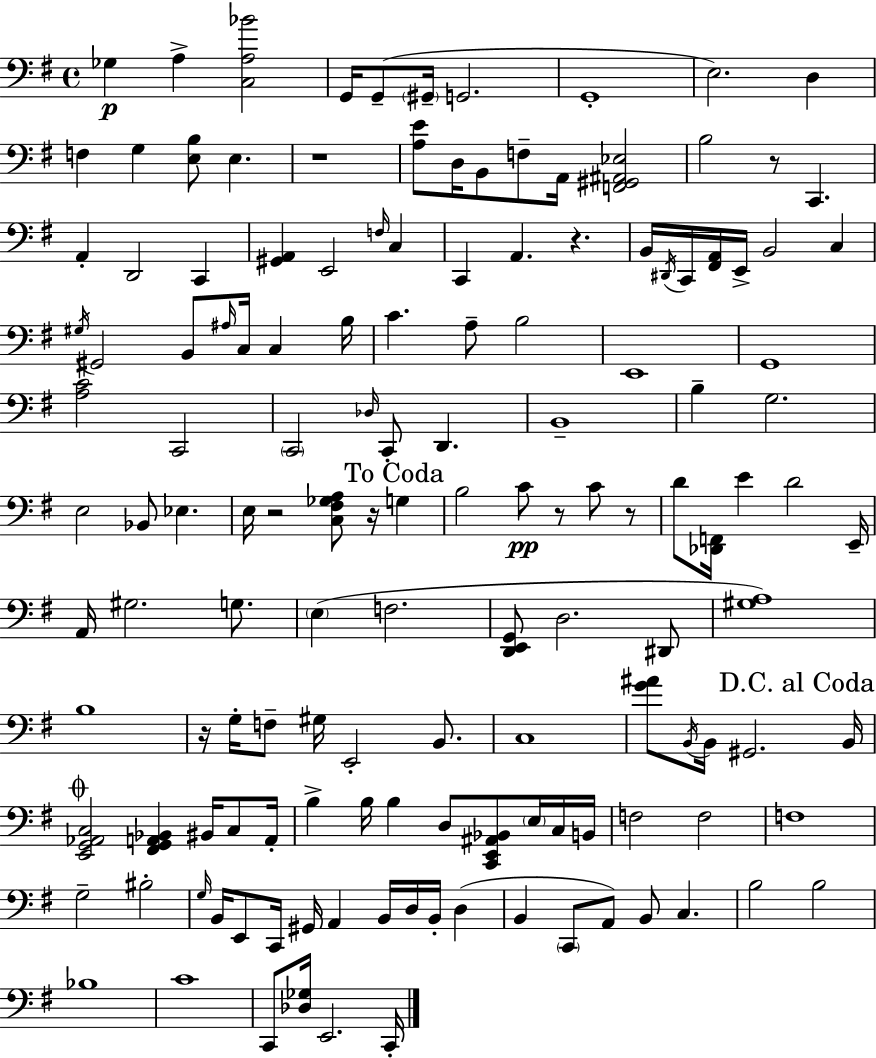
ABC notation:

X:1
T:
M:C
L:1/8
K:G clef=bass
!p!_G,2 !accent!A,2 [C,A,_B]4 | G,,/2 (!tenuto!G,, !tenuto!^G,,/2 =G,,6 | .G,,8 | E,6) D,2 |
=F,2 G,2 [E,B,] E,3 | z8 | [A,E] D,/2 B,, !tenuto!=F, A,,/2 [=F,,^G,,^A,,_E,]4 | B,4 z C,,3 |
.A,,2 D,,4 C,,2 | [^G,,A,,]2 E,,4 {=F,/2} C,2 | C,,2 A,,3 z3 | B,,/2 {/^D,,/2} C,,/2 [F,,A,,]/2 !accent!E,,/2 B,,4 C,2 |
{/^G,/2} ^G,,4 B,, {^A,/2} C,/2 C,2 B,/2 | C3 !tenuto!A, B,4 | E,,8 | G,,8 |
[A,C]4 C,,4 | C,,4 {_D,/2} .C,, =D,,3 | !tenuto!B,,8 | !tenuto!B,2 G,6 |
E,4 _B,, _E,3 | E,/2 z4 [C,F,_G,A,] z/2 =G,2 "^To Coda"| B,4 !pp!C z C z | D [_D,,=F,,]/2 E2 =D4 !tenuto!E,,/2 |
A,,/2 ^G,6 =G,3/2 | (E,2 =F,6 | [D,,E,,G,,] D,6 ^D,, | [^G,A,]8) |
B,8 | z/2 .G,/2 !tenuto!=F, ^G,/2 .E,,4 B,,3/2 | C,8 | [G^A] {/B,,/2} B,,/2 ^G,,6 B,,/2 "^D.C. al Coda"|
!coda![E,,G,,_A,,C,]4 [F,,G,,=A,,_B,,]2 ^B,,/2 C, .=A,,/2 | !accent!B,2 B,/2 B,2 D, [C,,E,,^A,,_B,,] E,/2 C,/2 =B,,/2 | =F,4 =F,4 | =F,8 |
!tenuto!G,4 .^B,4 | {G,/2} B,,/2 E,, C,,/2 ^G,,/2 A,,2 B,,/2 D,/2 .B,,/2 (D,2 | B,,2 C,, A,,) B,, C,3 | B,4 B,4 |
_B,8 | C8 | C,, [_D,_G,]/2 E,,6 .C,,/2 |]